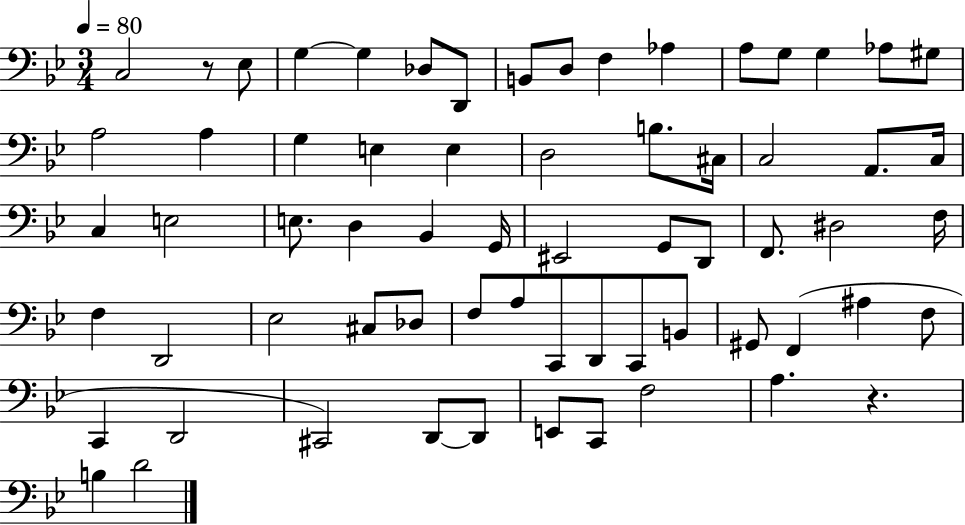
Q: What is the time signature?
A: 3/4